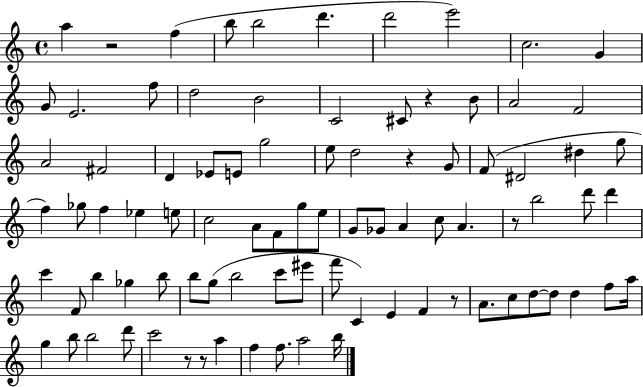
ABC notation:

X:1
T:
M:C
L:1/8
K:C
a2 z4 (f2 | b b4 d'3 | d'4 e'4) | c6 G2 |
G E6 f | d4 B4 | C4 ^C z2 B | A4 F4 |
A4 ^F4 | D2 _E =E g4 | e d4 z2 G | (F ^D4 ^d2 g |
f2) _g f2 _e2 =e | c4 A F g e | G _G A2 c A3 | z b4 d' d'2 |
c'2 F b2 _g2 b | b (g b4 c' ^e' | f' C2) E2 F2 z | A3/2 c d- d d2 f a/2 |
g2 b b4 d' | c'4 z z a2 | f2 f3/2 a4 b/2 |]